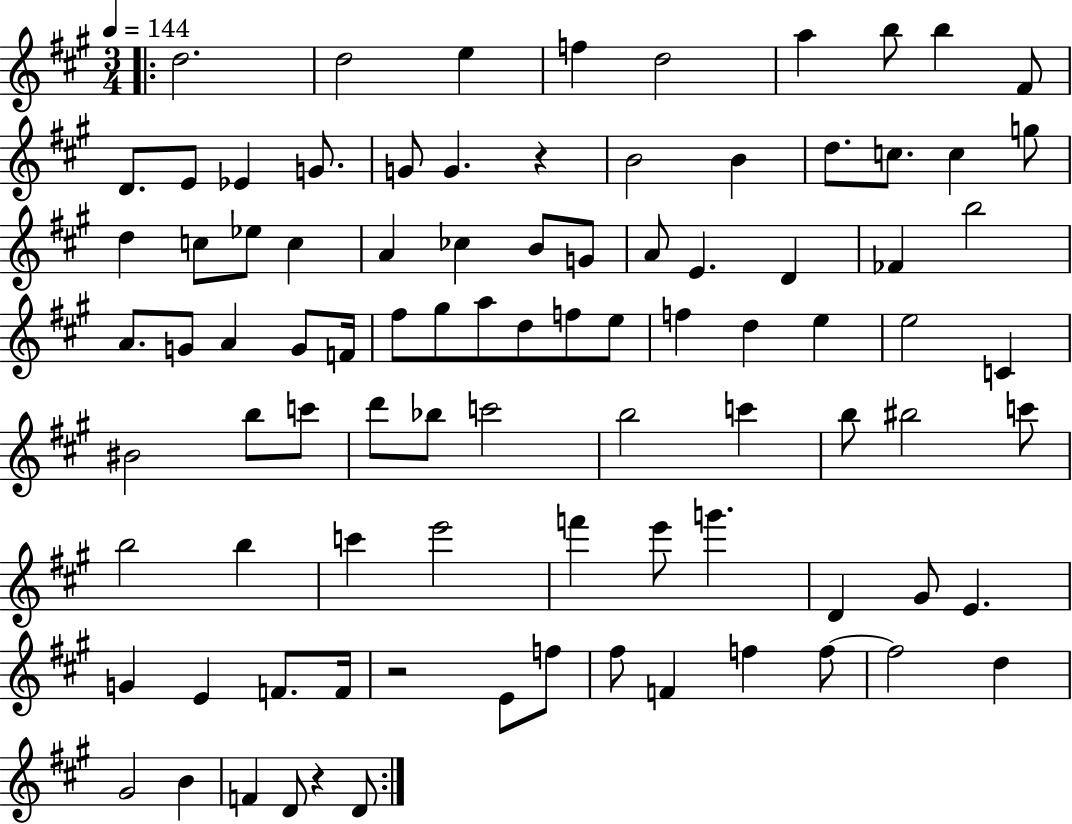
D5/h. D5/h E5/q F5/q D5/h A5/q B5/e B5/q F#4/e D4/e. E4/e Eb4/q G4/e. G4/e G4/q. R/q B4/h B4/q D5/e. C5/e. C5/q G5/e D5/q C5/e Eb5/e C5/q A4/q Cb5/q B4/e G4/e A4/e E4/q. D4/q Fb4/q B5/h A4/e. G4/e A4/q G4/e F4/s F#5/e G#5/e A5/e D5/e F5/e E5/e F5/q D5/q E5/q E5/h C4/q B#4/h B5/e C6/e D6/e Bb5/e C6/h B5/h C6/q B5/e B#5/h C6/e B5/h B5/q C6/q E6/h F6/q E6/e G6/q. D4/q G#4/e E4/q. G4/q E4/q F4/e. F4/s R/h E4/e F5/e F#5/e F4/q F5/q F5/e F5/h D5/q G#4/h B4/q F4/q D4/e R/q D4/e